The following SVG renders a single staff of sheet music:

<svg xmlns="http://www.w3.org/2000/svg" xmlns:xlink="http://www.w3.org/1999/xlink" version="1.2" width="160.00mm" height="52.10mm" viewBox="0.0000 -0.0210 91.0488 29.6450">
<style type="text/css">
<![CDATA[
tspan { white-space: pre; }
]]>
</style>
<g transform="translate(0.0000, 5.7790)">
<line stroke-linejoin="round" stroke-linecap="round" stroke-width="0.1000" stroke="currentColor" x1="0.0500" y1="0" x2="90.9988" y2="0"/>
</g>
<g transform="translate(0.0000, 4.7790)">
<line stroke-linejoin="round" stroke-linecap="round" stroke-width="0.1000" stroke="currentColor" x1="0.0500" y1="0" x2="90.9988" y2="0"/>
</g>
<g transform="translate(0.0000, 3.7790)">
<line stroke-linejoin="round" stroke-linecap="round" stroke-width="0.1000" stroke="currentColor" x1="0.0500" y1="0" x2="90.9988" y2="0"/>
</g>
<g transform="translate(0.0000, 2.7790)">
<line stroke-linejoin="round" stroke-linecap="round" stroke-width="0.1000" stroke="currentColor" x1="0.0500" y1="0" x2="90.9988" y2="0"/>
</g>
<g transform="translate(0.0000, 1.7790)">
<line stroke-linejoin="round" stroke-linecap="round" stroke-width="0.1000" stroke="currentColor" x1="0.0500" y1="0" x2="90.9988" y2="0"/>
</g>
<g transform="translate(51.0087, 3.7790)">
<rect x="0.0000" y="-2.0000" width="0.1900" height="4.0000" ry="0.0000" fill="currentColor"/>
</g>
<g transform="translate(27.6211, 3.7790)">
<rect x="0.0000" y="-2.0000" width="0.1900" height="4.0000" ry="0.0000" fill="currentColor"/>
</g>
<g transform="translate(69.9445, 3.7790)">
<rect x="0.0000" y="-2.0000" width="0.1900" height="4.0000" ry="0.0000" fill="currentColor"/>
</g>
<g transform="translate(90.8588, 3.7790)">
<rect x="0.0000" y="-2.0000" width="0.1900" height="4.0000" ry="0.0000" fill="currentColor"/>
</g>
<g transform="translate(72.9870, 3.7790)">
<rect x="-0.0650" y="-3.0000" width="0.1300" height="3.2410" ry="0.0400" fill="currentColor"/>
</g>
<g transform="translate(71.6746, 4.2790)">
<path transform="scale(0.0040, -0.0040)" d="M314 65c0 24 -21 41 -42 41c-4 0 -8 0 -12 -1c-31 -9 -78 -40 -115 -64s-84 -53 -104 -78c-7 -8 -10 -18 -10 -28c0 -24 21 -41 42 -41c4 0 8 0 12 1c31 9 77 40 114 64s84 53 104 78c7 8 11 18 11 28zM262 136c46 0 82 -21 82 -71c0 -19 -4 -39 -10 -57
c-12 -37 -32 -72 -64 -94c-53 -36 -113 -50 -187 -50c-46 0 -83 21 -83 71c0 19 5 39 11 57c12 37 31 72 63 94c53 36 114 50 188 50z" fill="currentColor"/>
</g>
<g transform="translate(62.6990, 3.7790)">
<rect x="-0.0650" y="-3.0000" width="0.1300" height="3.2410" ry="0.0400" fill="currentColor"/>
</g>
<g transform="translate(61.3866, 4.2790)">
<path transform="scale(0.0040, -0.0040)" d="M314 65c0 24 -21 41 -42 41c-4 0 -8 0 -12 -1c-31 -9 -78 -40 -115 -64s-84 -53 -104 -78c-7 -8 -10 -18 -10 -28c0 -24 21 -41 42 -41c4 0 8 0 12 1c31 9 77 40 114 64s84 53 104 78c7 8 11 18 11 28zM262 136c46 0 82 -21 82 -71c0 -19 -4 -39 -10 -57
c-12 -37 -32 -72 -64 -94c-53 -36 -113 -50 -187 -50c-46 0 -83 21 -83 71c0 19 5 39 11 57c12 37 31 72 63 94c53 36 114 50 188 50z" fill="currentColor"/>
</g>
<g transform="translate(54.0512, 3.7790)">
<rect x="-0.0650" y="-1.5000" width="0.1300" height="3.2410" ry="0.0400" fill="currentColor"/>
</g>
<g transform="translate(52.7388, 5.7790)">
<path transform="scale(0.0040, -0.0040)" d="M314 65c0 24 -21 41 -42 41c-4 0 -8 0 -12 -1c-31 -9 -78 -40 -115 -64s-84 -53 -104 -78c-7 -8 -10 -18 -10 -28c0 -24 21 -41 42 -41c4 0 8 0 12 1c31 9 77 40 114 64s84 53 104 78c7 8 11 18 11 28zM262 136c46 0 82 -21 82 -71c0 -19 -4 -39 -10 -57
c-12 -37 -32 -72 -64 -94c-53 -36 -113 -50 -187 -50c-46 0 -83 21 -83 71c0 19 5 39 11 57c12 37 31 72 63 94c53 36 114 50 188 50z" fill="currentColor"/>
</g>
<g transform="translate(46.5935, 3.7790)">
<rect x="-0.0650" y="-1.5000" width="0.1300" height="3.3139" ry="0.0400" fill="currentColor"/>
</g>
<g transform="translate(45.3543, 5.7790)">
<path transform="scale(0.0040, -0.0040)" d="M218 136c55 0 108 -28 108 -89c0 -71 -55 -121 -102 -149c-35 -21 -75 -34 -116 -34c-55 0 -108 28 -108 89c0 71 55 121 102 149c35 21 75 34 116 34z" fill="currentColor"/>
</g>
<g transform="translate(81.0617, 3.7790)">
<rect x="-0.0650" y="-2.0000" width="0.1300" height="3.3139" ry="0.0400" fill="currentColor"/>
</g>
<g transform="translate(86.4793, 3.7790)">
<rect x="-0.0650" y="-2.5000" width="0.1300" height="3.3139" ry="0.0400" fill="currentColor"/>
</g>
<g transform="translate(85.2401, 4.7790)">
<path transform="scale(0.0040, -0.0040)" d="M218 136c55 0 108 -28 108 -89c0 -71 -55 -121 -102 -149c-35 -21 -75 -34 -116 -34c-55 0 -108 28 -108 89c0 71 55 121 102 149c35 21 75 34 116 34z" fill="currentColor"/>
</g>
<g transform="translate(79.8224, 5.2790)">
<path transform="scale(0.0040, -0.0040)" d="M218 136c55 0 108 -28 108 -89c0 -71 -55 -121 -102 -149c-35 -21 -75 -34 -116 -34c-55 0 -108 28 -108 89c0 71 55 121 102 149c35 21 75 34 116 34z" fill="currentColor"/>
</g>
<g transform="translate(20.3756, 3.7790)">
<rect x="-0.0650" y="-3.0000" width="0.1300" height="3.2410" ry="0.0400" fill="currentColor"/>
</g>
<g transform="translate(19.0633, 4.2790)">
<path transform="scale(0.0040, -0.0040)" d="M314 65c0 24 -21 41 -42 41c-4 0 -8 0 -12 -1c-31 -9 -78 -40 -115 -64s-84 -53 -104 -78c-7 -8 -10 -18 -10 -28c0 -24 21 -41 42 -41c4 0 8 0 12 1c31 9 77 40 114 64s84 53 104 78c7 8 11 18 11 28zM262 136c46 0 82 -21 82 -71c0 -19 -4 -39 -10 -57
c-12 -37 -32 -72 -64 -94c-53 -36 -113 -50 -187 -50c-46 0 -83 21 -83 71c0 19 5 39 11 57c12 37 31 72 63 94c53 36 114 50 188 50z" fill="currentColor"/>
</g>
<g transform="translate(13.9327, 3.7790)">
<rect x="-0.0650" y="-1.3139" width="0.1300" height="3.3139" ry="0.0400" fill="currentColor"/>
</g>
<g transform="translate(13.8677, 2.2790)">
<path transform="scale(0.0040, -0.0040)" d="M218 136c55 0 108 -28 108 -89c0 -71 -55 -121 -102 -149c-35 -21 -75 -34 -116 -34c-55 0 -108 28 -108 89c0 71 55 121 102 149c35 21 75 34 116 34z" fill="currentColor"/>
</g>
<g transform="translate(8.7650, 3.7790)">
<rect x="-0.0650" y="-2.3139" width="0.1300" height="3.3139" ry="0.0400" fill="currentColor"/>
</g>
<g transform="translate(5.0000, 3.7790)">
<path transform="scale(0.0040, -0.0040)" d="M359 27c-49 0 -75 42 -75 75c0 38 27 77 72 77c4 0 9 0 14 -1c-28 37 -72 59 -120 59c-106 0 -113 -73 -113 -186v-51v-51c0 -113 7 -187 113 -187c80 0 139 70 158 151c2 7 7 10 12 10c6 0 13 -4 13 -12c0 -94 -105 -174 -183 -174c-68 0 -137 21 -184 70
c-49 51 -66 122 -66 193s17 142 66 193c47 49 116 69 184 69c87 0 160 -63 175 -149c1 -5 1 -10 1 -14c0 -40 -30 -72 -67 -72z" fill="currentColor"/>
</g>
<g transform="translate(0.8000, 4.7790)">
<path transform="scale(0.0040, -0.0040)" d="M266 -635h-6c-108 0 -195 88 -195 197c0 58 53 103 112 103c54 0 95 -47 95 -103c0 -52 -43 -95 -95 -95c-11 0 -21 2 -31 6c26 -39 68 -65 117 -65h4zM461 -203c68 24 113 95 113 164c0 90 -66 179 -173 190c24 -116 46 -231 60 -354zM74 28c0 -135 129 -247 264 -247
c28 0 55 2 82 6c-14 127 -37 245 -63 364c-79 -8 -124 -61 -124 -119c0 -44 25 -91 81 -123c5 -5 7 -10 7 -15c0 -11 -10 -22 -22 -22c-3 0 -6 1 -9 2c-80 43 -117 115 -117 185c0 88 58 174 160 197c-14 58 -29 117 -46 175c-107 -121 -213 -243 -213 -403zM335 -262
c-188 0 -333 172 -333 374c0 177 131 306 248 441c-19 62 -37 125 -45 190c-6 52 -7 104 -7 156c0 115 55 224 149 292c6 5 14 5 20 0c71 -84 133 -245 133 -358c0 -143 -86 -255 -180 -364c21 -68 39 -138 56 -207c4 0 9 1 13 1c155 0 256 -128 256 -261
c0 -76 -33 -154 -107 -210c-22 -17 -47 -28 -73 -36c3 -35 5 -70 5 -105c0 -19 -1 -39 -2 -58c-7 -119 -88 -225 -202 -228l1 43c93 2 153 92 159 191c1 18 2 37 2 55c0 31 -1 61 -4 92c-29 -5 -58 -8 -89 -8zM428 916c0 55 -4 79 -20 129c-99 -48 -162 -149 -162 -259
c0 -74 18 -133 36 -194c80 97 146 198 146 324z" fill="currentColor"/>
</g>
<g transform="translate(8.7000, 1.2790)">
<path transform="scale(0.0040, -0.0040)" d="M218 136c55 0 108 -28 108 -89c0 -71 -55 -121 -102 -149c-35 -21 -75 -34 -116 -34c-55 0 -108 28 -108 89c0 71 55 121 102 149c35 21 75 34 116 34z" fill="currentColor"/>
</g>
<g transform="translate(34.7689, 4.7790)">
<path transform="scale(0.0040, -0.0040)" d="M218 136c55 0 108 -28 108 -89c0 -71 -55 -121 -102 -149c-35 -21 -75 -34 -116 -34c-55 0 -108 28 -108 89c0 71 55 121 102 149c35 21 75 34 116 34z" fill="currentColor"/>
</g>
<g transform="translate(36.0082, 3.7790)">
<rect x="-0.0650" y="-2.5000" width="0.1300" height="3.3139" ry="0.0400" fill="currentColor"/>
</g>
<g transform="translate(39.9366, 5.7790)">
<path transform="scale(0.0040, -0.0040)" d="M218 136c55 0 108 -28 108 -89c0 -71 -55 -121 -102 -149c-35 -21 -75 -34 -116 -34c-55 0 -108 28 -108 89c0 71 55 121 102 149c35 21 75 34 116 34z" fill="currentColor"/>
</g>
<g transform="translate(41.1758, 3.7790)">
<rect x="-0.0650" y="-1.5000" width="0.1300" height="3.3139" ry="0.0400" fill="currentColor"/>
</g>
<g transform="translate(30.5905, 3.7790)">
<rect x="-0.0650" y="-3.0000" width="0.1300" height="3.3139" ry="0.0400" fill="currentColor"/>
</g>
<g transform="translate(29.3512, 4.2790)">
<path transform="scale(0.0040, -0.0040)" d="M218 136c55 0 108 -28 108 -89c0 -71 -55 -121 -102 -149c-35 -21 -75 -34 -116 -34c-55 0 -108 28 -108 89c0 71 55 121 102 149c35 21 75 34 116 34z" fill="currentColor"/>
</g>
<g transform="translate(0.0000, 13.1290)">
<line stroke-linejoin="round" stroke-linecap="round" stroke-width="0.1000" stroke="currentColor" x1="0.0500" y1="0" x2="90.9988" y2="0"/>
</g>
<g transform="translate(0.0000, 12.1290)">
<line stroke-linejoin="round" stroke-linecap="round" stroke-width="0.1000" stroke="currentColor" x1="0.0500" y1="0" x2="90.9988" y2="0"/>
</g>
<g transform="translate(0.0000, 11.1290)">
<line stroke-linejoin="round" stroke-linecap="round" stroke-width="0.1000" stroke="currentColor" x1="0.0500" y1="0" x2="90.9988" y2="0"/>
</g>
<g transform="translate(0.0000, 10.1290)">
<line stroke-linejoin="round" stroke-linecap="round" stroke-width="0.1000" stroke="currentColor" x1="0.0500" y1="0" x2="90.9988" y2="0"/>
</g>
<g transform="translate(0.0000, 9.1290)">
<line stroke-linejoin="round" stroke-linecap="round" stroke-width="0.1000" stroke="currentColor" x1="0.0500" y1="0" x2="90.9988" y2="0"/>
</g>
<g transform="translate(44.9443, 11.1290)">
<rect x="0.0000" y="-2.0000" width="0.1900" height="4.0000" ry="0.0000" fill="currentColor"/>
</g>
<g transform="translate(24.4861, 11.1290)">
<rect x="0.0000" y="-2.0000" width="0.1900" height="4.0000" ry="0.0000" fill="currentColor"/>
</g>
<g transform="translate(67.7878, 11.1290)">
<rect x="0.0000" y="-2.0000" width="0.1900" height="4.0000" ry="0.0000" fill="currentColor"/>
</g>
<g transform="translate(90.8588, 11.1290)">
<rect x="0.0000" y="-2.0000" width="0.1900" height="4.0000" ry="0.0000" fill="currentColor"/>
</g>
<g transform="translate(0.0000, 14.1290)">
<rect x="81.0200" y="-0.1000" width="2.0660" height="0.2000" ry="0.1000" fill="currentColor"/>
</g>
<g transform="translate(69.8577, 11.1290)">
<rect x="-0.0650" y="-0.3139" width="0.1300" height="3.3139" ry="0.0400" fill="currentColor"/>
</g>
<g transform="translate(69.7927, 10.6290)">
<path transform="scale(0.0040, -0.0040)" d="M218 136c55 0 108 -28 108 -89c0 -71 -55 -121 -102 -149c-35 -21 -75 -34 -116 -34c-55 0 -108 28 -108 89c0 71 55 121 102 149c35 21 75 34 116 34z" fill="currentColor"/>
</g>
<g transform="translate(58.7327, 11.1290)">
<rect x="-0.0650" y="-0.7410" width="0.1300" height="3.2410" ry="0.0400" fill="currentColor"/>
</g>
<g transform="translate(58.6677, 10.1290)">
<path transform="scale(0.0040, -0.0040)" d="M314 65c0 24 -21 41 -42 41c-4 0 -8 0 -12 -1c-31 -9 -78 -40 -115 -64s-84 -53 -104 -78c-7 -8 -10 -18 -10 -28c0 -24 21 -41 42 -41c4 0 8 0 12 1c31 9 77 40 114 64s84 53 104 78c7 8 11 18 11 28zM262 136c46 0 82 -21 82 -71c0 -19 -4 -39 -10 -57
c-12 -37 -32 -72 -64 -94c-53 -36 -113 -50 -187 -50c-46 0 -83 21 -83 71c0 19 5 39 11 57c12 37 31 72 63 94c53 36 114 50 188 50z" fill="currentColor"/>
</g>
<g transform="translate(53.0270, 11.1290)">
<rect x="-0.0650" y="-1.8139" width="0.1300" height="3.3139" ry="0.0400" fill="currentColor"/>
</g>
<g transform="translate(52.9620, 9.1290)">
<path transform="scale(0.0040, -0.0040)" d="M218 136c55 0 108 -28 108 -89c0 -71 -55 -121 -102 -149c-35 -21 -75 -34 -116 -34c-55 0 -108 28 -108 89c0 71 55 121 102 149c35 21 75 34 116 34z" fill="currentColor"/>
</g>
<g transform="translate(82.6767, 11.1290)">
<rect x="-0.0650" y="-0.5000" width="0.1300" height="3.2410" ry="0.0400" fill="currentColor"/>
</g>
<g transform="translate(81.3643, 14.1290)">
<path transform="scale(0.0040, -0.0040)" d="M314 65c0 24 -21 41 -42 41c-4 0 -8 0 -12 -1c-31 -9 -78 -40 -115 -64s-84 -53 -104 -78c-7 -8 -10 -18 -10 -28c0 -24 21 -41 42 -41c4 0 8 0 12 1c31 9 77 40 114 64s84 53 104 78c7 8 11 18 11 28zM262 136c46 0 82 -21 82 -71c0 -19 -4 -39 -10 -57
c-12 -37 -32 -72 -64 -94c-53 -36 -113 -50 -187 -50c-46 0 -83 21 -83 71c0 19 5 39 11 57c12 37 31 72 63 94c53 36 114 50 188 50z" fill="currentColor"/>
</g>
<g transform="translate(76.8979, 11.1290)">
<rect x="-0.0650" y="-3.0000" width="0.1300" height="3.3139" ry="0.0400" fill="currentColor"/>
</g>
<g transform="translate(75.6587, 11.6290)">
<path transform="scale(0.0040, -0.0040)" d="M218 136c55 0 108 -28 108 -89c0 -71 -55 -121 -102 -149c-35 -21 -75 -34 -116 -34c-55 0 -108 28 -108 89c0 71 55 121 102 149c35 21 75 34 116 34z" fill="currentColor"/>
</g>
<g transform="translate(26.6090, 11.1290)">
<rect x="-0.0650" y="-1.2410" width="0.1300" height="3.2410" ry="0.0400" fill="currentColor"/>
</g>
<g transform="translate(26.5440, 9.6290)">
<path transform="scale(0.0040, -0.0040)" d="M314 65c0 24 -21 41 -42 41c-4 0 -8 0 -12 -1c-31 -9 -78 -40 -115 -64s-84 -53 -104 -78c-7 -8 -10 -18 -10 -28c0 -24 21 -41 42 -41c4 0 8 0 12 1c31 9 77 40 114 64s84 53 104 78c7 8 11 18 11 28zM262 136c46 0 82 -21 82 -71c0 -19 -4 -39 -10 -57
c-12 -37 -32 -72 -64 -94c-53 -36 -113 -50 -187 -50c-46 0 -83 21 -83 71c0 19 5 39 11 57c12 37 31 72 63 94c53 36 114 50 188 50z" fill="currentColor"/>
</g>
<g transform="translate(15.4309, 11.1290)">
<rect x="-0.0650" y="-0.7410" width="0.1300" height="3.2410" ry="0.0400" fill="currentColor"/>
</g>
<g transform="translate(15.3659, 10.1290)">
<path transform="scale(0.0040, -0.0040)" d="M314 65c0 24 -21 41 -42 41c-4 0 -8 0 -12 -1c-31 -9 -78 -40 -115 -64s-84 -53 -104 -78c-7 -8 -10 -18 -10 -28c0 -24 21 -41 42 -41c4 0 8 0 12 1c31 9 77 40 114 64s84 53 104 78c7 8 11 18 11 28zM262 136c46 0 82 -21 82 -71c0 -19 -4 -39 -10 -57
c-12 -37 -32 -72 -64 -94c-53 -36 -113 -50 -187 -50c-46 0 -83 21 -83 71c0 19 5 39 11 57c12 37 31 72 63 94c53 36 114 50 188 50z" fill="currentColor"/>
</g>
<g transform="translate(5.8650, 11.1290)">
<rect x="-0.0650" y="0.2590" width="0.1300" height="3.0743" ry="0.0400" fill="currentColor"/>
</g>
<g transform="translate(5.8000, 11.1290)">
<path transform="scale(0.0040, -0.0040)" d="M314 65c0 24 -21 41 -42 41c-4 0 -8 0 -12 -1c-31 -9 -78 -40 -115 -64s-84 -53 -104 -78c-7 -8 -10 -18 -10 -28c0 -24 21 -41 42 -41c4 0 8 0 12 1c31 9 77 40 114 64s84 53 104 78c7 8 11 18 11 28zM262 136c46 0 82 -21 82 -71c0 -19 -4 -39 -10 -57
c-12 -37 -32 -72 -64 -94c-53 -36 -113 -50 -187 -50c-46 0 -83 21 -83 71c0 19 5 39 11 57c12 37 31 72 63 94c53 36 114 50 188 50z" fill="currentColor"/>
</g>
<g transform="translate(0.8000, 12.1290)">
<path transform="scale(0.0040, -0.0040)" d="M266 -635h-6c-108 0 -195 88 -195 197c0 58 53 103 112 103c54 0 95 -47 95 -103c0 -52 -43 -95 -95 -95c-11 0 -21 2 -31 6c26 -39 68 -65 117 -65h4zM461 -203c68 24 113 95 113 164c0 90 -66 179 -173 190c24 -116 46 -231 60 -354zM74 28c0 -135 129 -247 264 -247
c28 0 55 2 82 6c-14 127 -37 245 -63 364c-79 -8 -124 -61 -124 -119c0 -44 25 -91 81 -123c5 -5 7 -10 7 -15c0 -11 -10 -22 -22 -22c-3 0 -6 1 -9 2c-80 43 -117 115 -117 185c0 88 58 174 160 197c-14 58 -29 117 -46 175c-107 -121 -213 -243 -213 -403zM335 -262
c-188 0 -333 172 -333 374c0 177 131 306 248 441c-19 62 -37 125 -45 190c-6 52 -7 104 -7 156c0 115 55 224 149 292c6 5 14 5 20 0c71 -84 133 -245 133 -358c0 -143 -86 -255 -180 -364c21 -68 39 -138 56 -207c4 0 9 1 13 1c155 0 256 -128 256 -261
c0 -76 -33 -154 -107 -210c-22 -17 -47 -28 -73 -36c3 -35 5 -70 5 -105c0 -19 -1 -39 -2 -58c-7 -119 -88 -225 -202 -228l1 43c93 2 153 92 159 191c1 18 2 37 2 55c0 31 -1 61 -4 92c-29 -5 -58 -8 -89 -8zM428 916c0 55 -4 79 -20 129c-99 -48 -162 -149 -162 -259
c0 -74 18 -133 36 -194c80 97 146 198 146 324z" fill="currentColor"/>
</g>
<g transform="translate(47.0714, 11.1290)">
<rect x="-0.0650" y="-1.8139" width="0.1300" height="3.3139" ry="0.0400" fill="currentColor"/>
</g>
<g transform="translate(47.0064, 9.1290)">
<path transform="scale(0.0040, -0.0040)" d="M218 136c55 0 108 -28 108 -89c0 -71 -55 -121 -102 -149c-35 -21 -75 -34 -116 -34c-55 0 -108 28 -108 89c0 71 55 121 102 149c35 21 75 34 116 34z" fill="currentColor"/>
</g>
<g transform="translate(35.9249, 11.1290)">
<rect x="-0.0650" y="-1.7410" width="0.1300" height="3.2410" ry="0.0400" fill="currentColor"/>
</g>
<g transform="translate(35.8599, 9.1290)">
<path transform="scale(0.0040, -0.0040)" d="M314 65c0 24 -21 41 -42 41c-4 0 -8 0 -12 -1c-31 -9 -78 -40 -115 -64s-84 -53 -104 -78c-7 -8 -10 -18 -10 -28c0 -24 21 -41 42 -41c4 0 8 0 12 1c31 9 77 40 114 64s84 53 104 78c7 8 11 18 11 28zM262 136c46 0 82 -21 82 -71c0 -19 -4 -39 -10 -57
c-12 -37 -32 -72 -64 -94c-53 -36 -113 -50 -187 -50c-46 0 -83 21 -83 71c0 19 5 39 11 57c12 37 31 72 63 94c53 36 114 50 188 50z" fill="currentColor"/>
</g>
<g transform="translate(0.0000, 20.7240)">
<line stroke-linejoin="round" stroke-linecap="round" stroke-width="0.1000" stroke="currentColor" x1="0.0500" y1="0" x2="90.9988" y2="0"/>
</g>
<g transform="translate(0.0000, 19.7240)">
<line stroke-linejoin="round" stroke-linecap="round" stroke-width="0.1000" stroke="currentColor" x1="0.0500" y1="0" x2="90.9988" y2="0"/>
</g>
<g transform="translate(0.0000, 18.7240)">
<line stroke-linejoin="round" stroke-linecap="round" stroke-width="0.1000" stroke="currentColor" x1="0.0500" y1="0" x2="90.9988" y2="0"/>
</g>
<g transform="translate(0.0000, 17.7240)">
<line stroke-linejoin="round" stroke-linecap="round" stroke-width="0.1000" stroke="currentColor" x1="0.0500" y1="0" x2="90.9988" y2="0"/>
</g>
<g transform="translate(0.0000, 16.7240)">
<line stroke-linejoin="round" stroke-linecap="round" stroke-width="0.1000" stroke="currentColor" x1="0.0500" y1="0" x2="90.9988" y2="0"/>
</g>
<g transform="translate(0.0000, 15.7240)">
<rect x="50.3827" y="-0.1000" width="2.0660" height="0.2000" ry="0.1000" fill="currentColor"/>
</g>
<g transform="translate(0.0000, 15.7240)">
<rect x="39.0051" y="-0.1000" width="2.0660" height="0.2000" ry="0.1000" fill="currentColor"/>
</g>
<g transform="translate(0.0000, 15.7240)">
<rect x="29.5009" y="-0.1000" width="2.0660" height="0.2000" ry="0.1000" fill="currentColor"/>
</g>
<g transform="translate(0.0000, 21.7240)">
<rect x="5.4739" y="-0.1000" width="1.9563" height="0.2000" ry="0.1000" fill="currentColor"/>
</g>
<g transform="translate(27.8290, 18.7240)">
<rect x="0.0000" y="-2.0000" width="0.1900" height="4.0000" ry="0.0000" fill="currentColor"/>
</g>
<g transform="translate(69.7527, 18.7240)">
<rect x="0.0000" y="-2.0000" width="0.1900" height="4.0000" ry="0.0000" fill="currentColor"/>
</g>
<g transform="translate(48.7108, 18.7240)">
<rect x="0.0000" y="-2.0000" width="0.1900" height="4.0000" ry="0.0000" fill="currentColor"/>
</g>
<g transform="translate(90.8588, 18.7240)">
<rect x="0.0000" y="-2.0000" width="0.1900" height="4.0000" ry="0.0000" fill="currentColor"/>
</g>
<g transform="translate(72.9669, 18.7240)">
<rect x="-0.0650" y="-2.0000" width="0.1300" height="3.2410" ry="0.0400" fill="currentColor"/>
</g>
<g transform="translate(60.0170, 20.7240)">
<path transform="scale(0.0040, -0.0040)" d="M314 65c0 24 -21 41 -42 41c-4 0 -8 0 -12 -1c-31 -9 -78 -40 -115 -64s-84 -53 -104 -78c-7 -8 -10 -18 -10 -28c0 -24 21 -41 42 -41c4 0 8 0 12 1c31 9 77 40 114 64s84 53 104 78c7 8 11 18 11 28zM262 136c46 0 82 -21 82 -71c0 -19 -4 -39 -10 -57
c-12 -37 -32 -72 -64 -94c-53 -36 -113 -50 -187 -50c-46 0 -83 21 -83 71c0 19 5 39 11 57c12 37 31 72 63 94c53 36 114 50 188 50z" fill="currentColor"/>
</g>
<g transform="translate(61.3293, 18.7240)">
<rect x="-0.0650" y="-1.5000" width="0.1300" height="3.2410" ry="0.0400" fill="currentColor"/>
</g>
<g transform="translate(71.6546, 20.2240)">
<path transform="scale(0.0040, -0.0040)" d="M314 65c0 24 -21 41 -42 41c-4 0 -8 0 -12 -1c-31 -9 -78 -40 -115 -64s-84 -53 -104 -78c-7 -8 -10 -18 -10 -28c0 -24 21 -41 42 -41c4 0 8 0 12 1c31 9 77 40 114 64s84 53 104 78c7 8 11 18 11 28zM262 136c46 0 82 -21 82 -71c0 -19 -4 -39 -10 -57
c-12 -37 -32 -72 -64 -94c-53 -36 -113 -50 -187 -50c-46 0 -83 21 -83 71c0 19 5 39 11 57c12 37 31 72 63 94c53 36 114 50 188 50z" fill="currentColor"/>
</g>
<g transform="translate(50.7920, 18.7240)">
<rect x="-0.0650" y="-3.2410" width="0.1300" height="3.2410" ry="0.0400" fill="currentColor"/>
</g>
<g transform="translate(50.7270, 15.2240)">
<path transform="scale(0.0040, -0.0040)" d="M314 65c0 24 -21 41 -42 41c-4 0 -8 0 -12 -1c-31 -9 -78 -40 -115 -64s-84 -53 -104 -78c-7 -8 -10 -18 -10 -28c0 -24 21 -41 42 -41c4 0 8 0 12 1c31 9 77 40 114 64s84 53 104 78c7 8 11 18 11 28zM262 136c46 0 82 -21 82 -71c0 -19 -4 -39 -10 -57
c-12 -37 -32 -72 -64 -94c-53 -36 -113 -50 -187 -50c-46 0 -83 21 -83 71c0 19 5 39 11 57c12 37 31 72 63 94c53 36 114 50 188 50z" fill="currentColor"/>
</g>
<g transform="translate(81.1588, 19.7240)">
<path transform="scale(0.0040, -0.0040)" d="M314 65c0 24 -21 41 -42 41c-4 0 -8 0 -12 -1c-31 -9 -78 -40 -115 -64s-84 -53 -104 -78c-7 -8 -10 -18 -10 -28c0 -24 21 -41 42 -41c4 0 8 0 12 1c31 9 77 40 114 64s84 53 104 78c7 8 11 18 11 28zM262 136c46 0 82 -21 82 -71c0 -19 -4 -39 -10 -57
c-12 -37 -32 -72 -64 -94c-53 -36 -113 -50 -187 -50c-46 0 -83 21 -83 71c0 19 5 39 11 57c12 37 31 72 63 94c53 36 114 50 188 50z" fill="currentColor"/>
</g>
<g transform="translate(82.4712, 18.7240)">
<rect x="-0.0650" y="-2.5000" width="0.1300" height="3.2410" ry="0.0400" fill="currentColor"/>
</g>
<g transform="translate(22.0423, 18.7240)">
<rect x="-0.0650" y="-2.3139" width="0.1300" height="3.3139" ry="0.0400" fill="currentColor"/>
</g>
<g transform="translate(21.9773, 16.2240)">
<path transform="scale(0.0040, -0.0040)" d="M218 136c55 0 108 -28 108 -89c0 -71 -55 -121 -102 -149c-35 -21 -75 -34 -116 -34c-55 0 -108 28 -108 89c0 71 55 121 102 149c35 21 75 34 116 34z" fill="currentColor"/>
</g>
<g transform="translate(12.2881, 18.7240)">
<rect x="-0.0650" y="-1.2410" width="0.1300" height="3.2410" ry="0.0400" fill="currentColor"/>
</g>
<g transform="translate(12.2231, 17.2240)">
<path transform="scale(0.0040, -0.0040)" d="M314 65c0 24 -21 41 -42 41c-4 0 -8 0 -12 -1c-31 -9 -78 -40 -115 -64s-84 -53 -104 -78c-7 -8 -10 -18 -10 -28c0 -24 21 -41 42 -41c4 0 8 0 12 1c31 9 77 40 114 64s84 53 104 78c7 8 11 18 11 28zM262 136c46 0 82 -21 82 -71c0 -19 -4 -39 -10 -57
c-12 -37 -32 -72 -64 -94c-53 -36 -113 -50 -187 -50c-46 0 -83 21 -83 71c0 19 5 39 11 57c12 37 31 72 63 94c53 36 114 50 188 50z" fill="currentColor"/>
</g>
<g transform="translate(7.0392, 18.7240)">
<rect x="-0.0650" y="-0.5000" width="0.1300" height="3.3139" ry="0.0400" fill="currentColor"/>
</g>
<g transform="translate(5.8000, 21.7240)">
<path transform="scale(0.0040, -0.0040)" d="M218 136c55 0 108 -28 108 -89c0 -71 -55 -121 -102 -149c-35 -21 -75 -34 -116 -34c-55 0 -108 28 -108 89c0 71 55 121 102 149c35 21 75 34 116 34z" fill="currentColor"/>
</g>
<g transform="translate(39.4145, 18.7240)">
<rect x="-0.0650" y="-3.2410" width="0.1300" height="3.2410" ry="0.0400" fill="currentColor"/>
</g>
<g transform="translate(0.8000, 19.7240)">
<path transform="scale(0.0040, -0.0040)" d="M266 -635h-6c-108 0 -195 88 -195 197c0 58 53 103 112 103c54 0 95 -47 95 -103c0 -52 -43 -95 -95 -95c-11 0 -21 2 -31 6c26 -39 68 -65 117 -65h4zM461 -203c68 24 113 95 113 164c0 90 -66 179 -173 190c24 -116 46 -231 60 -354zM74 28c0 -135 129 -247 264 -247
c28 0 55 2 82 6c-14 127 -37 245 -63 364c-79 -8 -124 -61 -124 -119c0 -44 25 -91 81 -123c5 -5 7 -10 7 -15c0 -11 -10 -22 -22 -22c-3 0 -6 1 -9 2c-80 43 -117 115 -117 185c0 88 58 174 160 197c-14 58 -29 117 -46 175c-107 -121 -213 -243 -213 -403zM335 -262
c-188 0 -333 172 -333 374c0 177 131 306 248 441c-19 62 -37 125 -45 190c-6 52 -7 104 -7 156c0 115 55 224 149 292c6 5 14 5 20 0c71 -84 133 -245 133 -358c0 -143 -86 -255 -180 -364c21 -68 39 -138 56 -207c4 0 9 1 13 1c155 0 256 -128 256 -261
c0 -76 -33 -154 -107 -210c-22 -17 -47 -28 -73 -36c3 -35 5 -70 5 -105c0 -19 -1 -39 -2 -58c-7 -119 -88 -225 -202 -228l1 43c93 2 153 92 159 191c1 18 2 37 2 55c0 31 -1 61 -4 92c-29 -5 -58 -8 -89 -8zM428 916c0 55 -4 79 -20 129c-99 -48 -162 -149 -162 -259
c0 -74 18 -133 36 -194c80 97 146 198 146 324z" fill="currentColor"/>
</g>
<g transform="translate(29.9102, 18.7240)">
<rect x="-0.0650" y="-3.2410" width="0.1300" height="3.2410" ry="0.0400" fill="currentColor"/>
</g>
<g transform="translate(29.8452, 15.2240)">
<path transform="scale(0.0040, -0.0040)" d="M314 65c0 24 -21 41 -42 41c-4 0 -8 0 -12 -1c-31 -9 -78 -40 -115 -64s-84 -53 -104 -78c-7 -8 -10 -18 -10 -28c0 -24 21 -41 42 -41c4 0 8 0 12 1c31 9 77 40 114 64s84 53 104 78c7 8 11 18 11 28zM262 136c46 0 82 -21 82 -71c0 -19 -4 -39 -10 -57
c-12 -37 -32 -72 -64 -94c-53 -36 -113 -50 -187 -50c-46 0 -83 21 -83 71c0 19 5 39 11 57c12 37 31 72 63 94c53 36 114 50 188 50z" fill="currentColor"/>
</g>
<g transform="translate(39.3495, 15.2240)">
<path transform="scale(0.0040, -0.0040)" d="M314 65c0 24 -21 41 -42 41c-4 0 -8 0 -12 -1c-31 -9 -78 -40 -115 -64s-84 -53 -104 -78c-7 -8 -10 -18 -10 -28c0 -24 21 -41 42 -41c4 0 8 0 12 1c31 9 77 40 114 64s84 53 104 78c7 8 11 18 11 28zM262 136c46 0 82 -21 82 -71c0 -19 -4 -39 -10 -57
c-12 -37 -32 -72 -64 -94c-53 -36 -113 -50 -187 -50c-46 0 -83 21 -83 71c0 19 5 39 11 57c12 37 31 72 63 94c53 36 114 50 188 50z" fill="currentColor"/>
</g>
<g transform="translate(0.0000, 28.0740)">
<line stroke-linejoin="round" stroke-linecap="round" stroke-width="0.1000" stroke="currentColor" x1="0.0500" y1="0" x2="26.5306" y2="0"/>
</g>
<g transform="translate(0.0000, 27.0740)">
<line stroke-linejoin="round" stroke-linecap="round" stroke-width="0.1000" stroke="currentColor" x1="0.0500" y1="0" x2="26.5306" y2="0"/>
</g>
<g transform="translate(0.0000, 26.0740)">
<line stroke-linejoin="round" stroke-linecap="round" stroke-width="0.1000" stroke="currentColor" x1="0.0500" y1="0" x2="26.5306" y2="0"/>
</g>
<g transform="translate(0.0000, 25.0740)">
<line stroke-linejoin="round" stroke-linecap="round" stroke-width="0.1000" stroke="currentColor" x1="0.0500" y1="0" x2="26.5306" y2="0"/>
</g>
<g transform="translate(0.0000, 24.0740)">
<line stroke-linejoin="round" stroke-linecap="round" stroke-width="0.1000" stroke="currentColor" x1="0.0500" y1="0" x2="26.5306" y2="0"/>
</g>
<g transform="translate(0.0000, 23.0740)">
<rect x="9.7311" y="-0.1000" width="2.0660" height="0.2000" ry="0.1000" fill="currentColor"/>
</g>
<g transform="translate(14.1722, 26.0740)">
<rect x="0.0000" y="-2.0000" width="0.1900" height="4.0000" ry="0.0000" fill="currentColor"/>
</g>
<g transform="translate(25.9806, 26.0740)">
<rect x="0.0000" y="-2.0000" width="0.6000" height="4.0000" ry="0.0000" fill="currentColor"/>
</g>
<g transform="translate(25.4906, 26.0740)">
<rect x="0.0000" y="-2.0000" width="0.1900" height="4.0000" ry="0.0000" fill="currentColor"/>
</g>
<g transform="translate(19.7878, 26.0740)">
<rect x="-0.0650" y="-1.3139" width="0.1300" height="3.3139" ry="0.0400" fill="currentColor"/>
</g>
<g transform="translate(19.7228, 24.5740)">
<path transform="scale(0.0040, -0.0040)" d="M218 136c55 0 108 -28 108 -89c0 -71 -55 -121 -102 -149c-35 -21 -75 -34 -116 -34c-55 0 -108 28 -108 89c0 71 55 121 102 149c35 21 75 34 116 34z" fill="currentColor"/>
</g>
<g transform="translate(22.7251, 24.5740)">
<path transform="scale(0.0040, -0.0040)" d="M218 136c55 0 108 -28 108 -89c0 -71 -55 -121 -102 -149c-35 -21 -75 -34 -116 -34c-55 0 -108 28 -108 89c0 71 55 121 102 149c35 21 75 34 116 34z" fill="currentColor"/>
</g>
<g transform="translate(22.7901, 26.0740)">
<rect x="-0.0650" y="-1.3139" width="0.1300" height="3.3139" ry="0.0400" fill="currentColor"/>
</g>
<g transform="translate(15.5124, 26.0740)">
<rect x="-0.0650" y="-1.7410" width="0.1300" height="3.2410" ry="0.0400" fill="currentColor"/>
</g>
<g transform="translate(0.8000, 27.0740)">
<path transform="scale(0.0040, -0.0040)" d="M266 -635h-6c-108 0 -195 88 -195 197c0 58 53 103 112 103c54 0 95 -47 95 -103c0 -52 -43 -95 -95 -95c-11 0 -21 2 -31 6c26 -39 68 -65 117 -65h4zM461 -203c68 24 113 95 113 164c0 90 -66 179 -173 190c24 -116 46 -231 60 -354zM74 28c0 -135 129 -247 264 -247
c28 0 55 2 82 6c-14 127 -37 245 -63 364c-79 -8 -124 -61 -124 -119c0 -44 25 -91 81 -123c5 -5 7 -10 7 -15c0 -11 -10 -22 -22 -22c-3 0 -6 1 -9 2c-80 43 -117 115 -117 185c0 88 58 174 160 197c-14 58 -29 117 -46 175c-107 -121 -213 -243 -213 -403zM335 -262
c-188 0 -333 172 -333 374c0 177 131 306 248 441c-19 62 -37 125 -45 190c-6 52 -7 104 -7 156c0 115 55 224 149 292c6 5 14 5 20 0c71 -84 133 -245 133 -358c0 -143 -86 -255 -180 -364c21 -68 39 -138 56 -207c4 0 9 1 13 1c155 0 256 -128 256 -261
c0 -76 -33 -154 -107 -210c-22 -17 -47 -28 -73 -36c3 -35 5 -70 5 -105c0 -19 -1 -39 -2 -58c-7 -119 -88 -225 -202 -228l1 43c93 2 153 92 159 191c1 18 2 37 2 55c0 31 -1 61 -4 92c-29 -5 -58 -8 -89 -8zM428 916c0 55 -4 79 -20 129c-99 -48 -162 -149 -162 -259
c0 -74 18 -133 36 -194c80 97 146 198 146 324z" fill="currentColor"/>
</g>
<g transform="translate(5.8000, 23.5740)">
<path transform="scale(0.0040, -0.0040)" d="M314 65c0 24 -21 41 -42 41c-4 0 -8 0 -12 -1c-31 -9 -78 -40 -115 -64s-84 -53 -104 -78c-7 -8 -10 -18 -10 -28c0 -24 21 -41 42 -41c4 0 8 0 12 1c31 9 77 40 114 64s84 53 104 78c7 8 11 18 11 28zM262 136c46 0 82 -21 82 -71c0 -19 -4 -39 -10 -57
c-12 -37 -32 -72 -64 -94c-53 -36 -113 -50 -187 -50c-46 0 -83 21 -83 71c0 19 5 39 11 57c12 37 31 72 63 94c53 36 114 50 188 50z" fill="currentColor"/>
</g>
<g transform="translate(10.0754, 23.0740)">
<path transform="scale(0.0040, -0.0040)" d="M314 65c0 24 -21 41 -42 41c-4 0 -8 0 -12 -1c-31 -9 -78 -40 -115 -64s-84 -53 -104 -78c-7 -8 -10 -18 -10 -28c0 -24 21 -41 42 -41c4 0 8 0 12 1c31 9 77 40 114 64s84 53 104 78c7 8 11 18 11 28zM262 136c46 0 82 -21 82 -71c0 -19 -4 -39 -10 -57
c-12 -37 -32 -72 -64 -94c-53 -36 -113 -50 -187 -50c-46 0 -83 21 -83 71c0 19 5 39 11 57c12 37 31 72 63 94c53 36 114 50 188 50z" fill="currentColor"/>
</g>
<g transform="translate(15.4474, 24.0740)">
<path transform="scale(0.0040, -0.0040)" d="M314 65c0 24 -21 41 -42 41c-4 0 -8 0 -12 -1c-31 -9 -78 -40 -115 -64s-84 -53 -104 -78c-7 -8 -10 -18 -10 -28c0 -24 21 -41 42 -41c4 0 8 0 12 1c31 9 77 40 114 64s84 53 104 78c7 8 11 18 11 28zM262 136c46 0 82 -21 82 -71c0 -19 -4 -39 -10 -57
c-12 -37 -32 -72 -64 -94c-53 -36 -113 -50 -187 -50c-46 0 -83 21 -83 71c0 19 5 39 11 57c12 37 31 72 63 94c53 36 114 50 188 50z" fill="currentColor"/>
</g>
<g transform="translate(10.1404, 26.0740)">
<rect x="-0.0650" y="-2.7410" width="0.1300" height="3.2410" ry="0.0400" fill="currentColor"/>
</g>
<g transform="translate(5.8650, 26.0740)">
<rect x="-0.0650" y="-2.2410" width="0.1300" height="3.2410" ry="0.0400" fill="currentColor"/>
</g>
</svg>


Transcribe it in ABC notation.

X:1
T:
M:C
L:1/8
K:C
g2 e2 A4 | A2 G2 E2 E2 | E4 A4 | A4 F2 G2 |
B4 d4 | e4 f4 | f2 f2 d4 | c2 A2 C4 |
C2 e4 g2 | b4 b4 | b4 E4 | F4 G4 |
g4 a4 | f4 e2 e2 |]